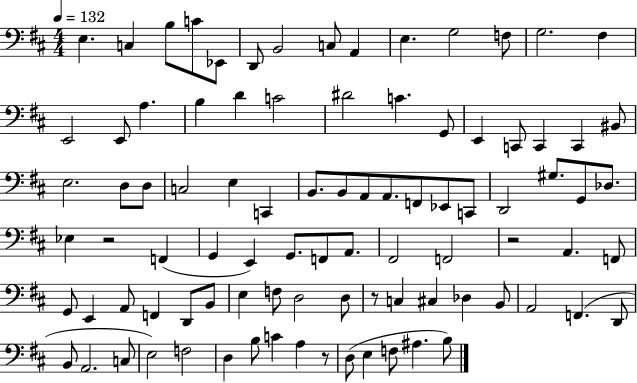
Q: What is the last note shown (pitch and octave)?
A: B3